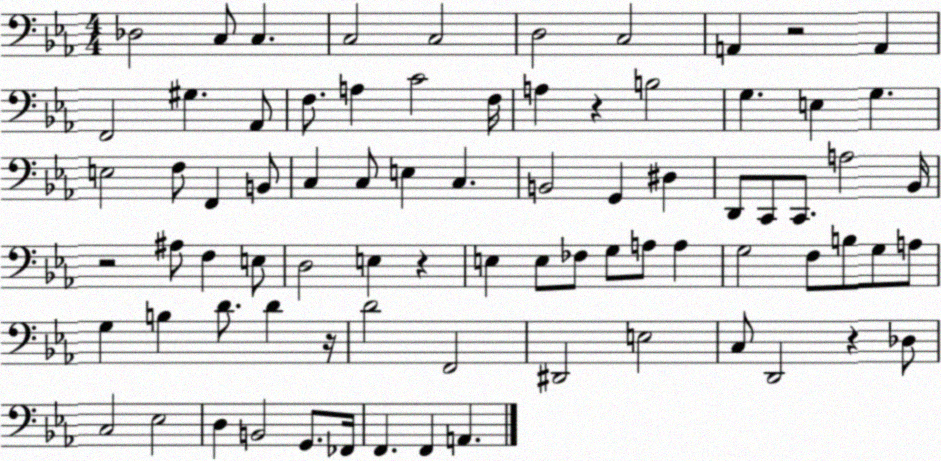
X:1
T:
M:4/4
L:1/8
K:Eb clef=bass
_D,4 C, C,3 | C,4 C,4 | D,4 C,4 | =A,,2 z4 =A,,2 |
F,,4 ^G,3 A,, | F,3/2 =A,2 C4 F,/2 | =A,2 z2 =B,4 | G,3 =E,2 G,3 |
=E,4 F, F,,2 =B,, | C,2 C, =E,2 C,3 | =B,,4 G,,2 ^D,2 | D,, C,, C,,3/2 =A,4 B,,/2 |
z4 ^A, F,2 =E, | D,4 =E,2 z2 | =E,2 =E, _F, G, =A, =A,2 | G,4 F, =B, G, =A, |
G,2 =B,2 D3/2 D2 z/2 | D4 F,,4 | ^D,,4 =E,4 | C, D,,4 z2 _D, |
C,4 E,4 | D,2 =B,,4 G,,3/2 _F,,/2 | F,,3 F,,2 =A,,3 |]